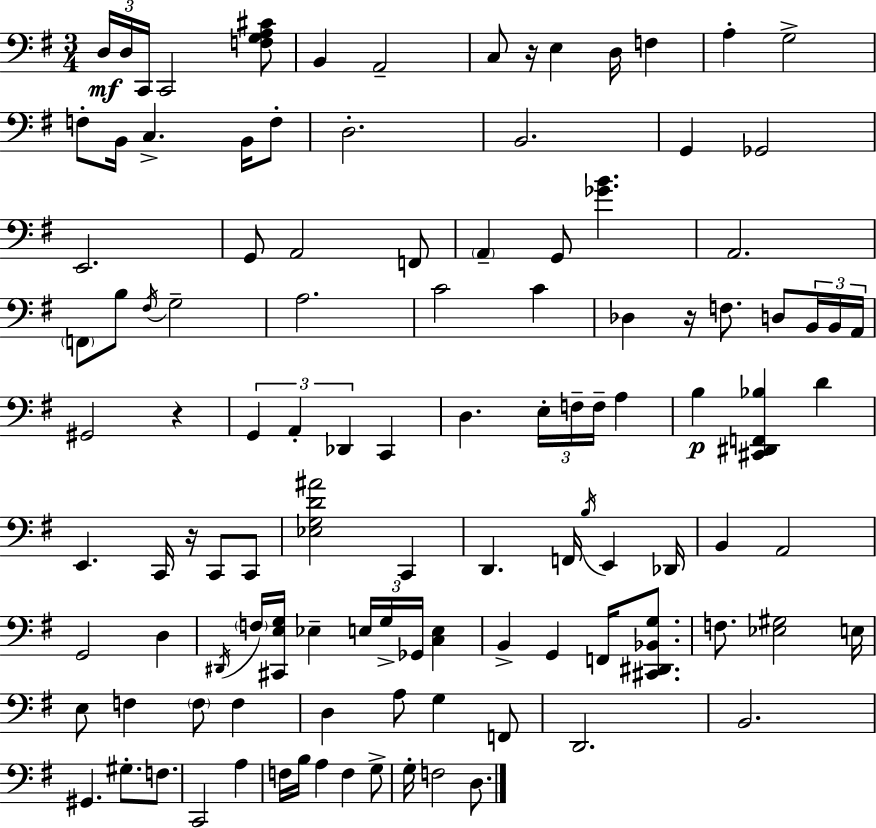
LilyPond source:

{
  \clef bass
  \numericTimeSignature
  \time 3/4
  \key g \major
  \tuplet 3/2 { d16\mf d16 c,16 } c,2 <f g a cis'>8 | b,4 a,2-- | c8 r16 e4 d16 f4 | a4-. g2-> | \break f8-. b,16 c4.-> b,16 f8-. | d2.-. | b,2. | g,4 ges,2 | \break e,2. | g,8 a,2 f,8 | \parenthesize a,4-- g,8 <ges' b'>4. | a,2. | \break \parenthesize f,8 b8 \acciaccatura { fis16 } g2-- | a2. | c'2 c'4 | des4 r16 f8. d8 \tuplet 3/2 { b,16 b,16 a,16 } | \break gis,2 r4 | \tuplet 3/2 { g,4 a,4-. des,4 } c,4 | d4. \tuplet 3/2 { e16-. f16-- f16-- } a4 | b4\p <cis, dis, f, bes>4 d'4 | \break e,4. c,16 r16 c,8 c,8 | <ees g d' ais'>2 c,4 | d,4. f,16 \acciaccatura { b16 } e,4 des,16 | b,4 a,2 | \break g,2 d4 | \acciaccatura { dis,16 } \parenthesize f16 <cis, e g>16 ees4-- \tuplet 3/2 { e16 g16-> ges,16 } <c e>4 | b,4-> g,4 f,16 <cis, dis, bes, g>8. | f8. <ees gis>2 e16 | \break e8 f4 \parenthesize f8 f4 | d4 a8 g4 f,8 | d,2. | b,2. | \break gis,4. gis8.-. f8. | c,2 a4 | f16 b16 a4 f4 g8-> | g16-. f2 d8. | \break \bar "|."
}